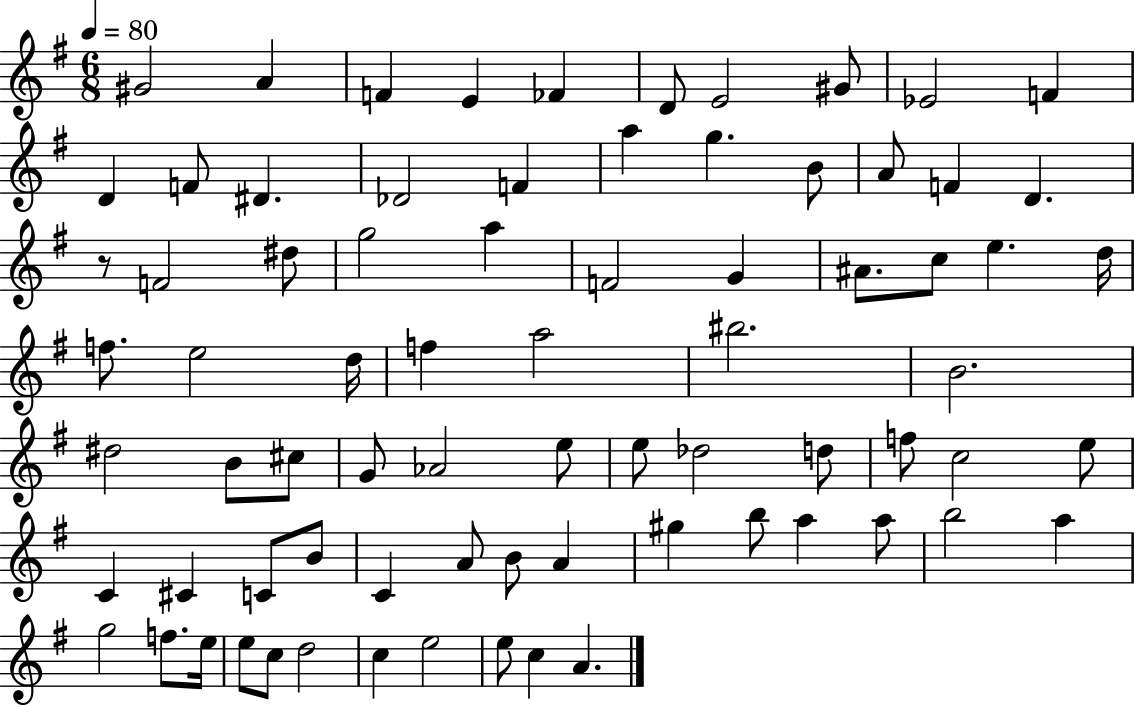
X:1
T:
M:6/8
L:1/8
Q:1/4=80
K:G
^G4 A2 | =F2 E2 _F2 | D E4 ^G | _E4 =F2 |
D2 =F ^D3 | _D4 =F2 | a2 g3 B | A =F2 D3 |
z =F4 ^d | g4 a2 | =F4 G2 | ^A3/2 c e3 d/2 |
=f3/2 e4 d/2 | =f2 a4 | ^b6 | B6 |
^d4 B ^c | G _A4 e | e _d4 =d | =f c4 e |
C2 ^C2 =C B | C2 A B A2 | ^g2 b a2 a | b4 a2 |
g4 =f3/2 e/2 | e c d4 | c2 e4 | e c2 A3 |]